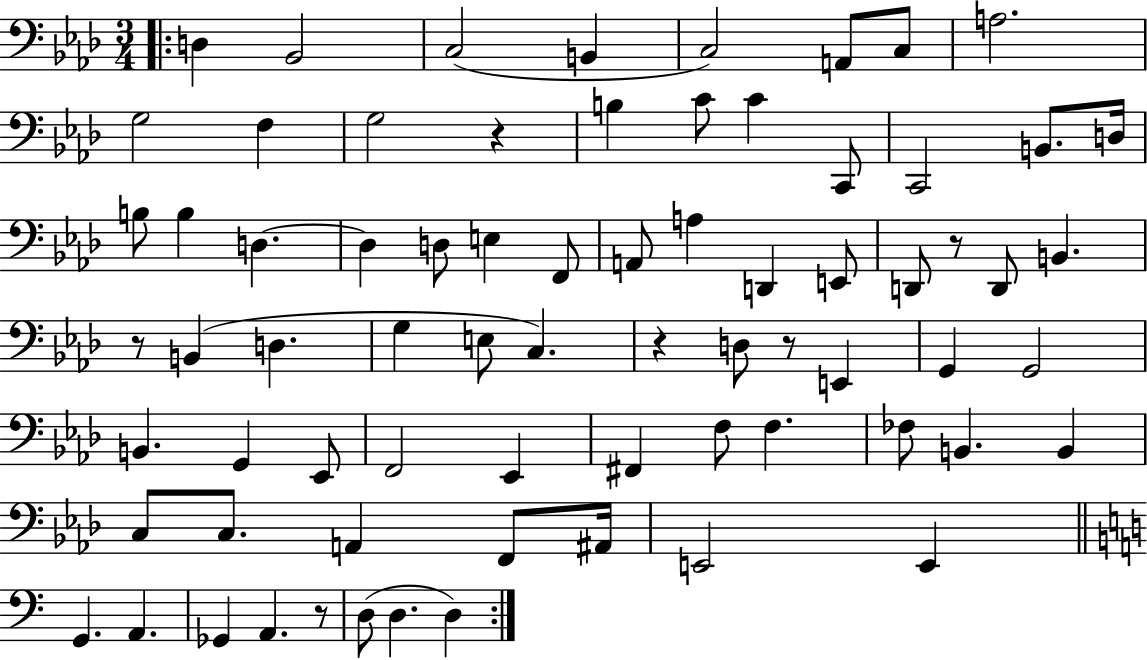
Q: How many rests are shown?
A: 6